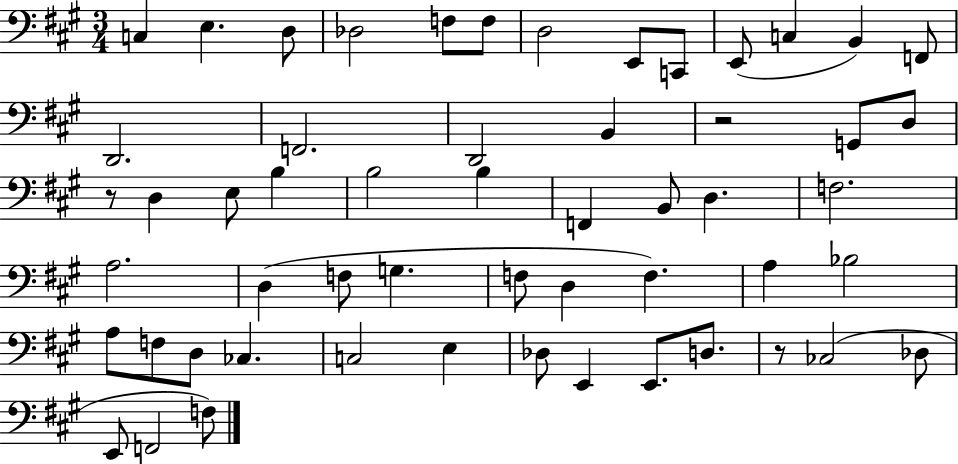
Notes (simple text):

C3/q E3/q. D3/e Db3/h F3/e F3/e D3/h E2/e C2/e E2/e C3/q B2/q F2/e D2/h. F2/h. D2/h B2/q R/h G2/e D3/e R/e D3/q E3/e B3/q B3/h B3/q F2/q B2/e D3/q. F3/h. A3/h. D3/q F3/e G3/q. F3/e D3/q F3/q. A3/q Bb3/h A3/e F3/e D3/e Cb3/q. C3/h E3/q Db3/e E2/q E2/e. D3/e. R/e Cb3/h Db3/e E2/e F2/h F3/e